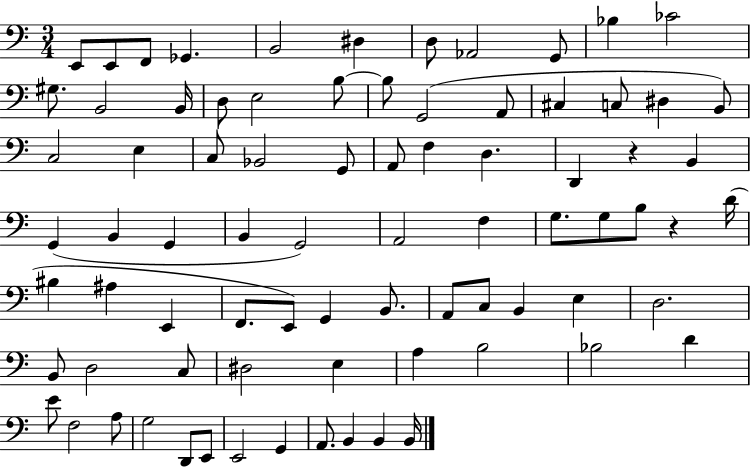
X:1
T:
M:3/4
L:1/8
K:C clef=bass
E,, E,, F,, _G,,3 | B,,4 ^D,2 | D, _A,,4 G,, | _B,2 _C4 |
^G,3/2 B,,4 B,,/2 | D, E,4 B,- | B, (G,,4 A,, | ^C,2 =C, ^D,2 B,,) |
C,4 E,2 | C, _B,,4 G,, | A,, F,2 D,3 | D,,2 z2 B,,2 |
(G,,2 B,,2 G,,2 | B,,2 G,,4) | A,,4 F,2 | G,3/2 G, B, z2 (D/2 |
^B,2 ^A,2 E,,2 | F,,3/2 E,,) G,,2 B,,3/2 | A,, C, B,,2 E,2 | D,6 |
B,, D,4 C, | ^D,4 E,2 | A,2 B,4 | _B,4 D2 |
E F,4 A, | G,4 D,, E,, | E,,4 G,,2 | A,,3/2 B,,2 B,,2 B,,/2 |]